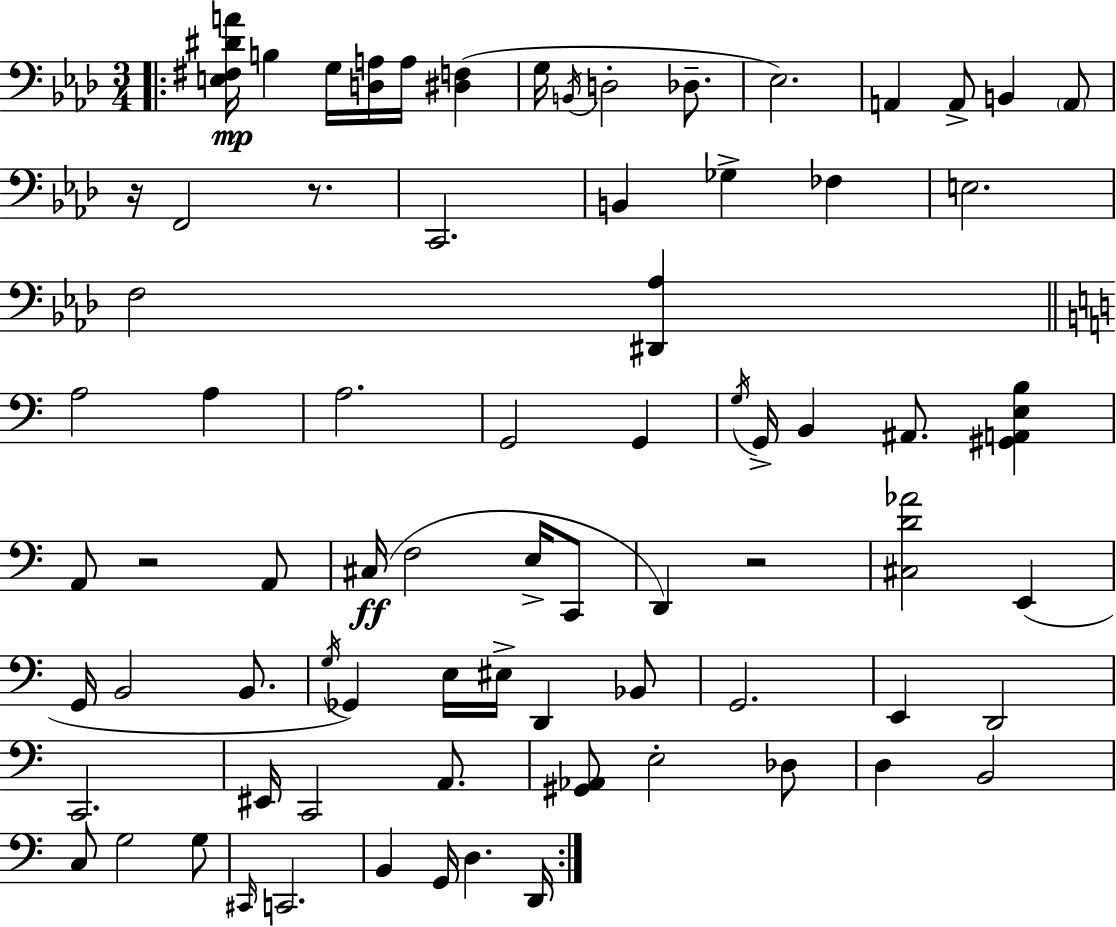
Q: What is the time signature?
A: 3/4